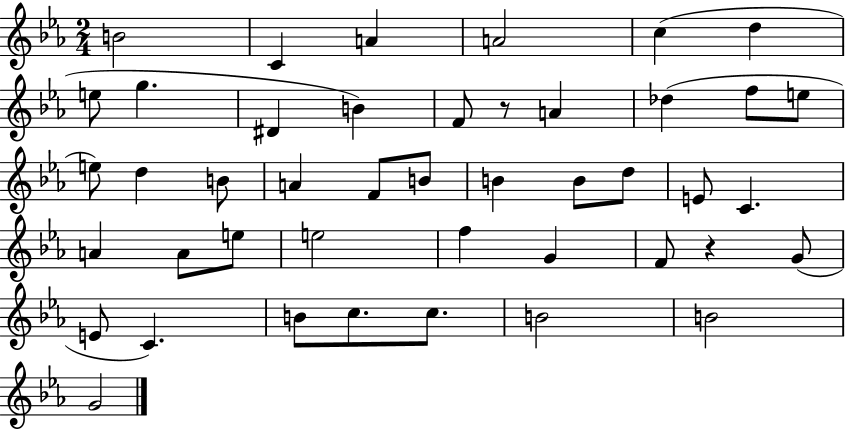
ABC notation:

X:1
T:
M:2/4
L:1/8
K:Eb
=B4 | C2 =A2 | =A4 | (c2 d2 |
=e g3 | ^D2 =B2) | F z =A2 | (_d2 f =e |
=e) d2 =B | =A2 F =B | =B2 =B d | =E C3 |
=A2 =A =e | =e4 | f2 G2 | F z2 (G |
=E C3) | =B c3/2 c3/2 | =B4 | =B4 |
G4 |]